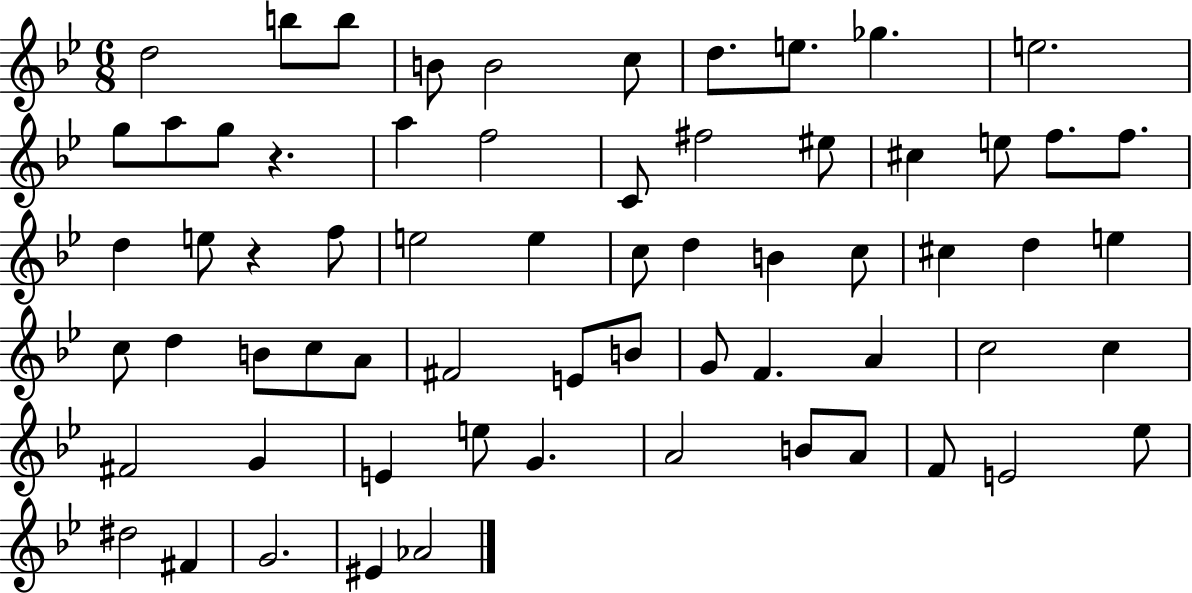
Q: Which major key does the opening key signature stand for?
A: Bb major